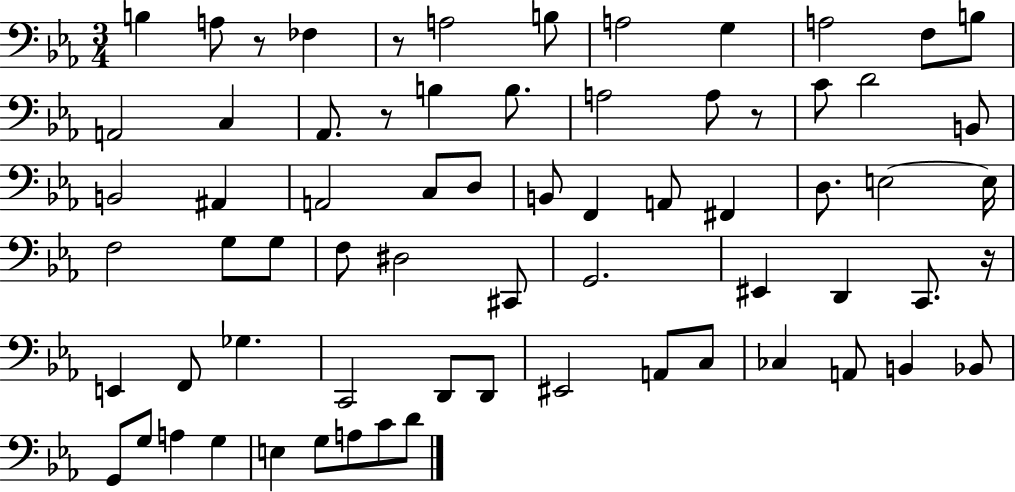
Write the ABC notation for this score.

X:1
T:
M:3/4
L:1/8
K:Eb clef=bass
=B,2 =A, z _F,2 | z =A,4 =B, | =A,4 G,2 | =A,4 F, =B, |
=A,,4 C,2 | A,,3/2 z =B,2 =B,3/2 | =A,4 =A, z | C D4 =B,, |
=B,,4 ^A,,2 | =A,,4 C, D, | =B,, F,,2 =A,, ^F,,2 | D,3/2 =E,4- =E,/2 |
F,4 G, G, | F, ^D,4 ^C,, | G,,6 | ^E,,2 D,,2 C,,3/2 z/2 |
=E,,2 F,, _G,3 | C,,4 D,, D,, | ^E,,4 =A,, C, | _C,2 =A,, =B,,2 _B,, |
G,, G, =A,2 G,2 | =E,2 G, =A, C D |]